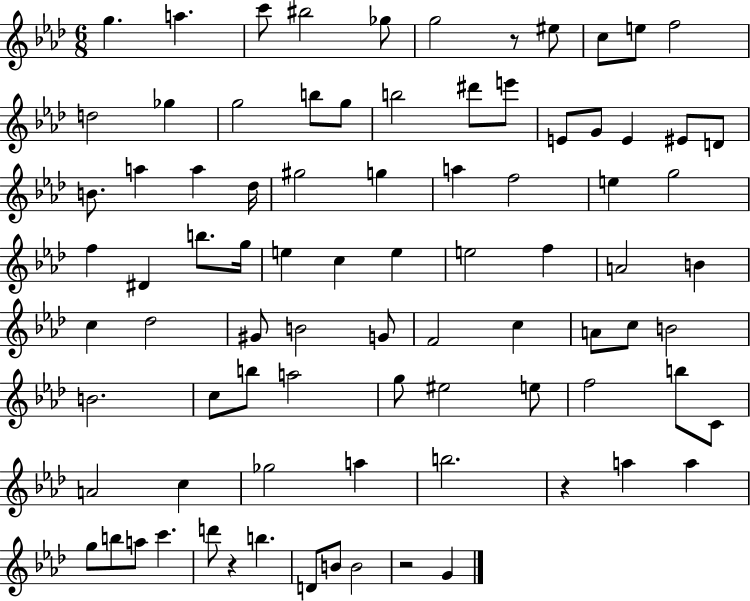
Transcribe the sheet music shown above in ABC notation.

X:1
T:
M:6/8
L:1/8
K:Ab
g3 =a3 | c' ^b4 _g | g4 z ^e | c =e f4 |
=d4 _g2 | g4 =b g | =b4 ^d' =e' | =E G =E2 ^E =D |
=B3/2 =a2 =a2 d/2 | ^g4 =g2 | =a2 f4 | =e2 g4 |
f2 ^D2 =b3/2 g/2 | =e2 c2 =e2 | =e4 f2 | =A4 =B2 |
c2 d4 | ^G =B4 =G | F4 c2 | =A c =B4 |
=B6 | c =b =a4 | g ^e4 =e | f4 =b C |
=A4 c2 | _g4 =a2 | =b6 | z2 =a2 =a2 |
g =b =a c'3 | =d' z2 =b3 | =D =B =B4 | z4 G2 |]